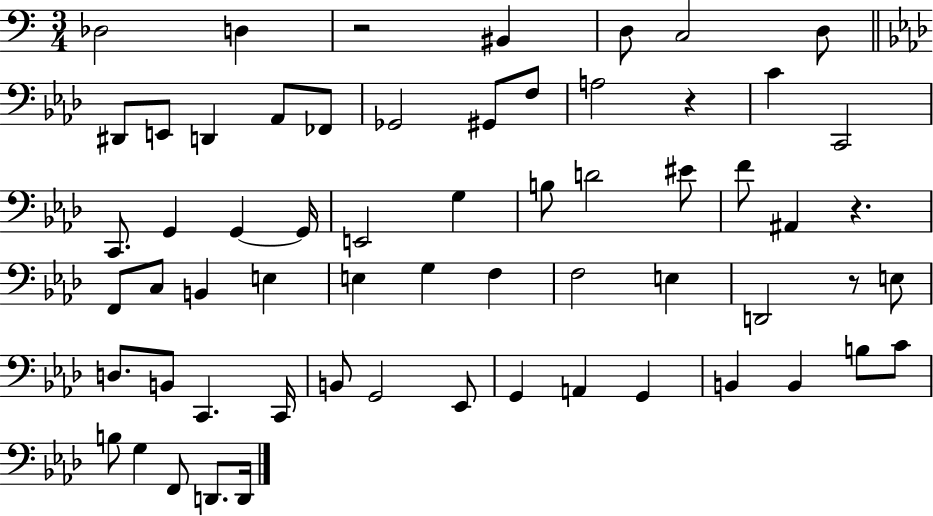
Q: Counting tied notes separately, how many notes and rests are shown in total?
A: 62